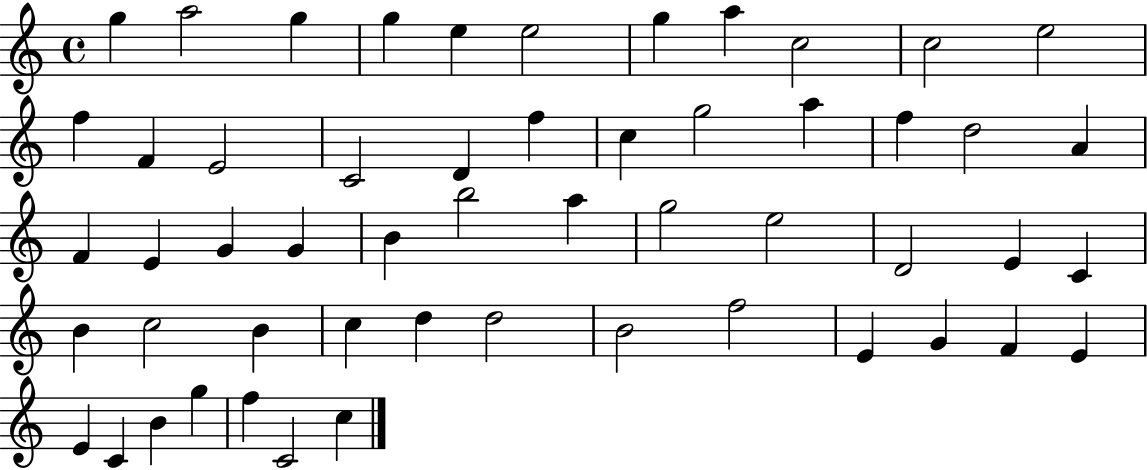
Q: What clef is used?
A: treble